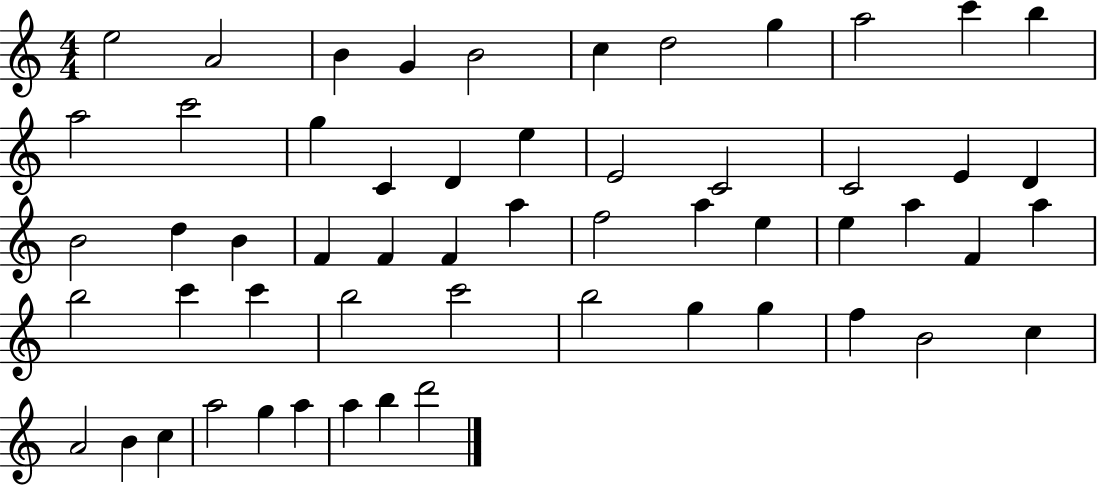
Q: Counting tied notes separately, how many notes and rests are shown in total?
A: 56